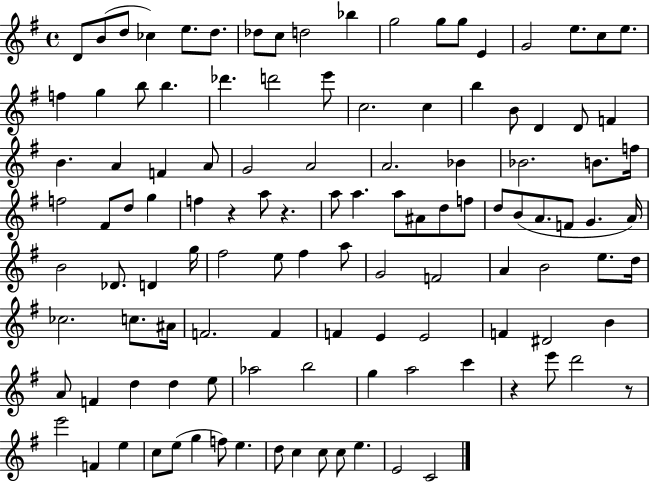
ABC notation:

X:1
T:
M:C
L:1/8
K:G
D (B d _c2) e3/2 d3/2 | _d c =d4 _b2 | g4 g g E2 | G4 e3/2 c e3/2 |
=f2 g2 b b3 | _d'3 =d'4 e' | c6 c2 | b2 B D2 D =F2 |
B3 A2 =F2 A | G4 A4 | A6 _B2 | _B6 =B3/2 =f/2 |
=f4 ^F d g2 | =f2 z2 a z3 | a a3 a ^A d =f | d (B A3/2 =F G3 A/2) |
B4 _D3/2 =D2 g/2 | f4 e f2 a | G4 =F4 | A2 B4 e3/2 d/2 |
_c6 =c3/2 ^A/2 | =F6 =F2 | =F2 E2 E4 | =F2 ^D4 B2 |
A =F2 d2 d2 e | _a4 b4 | g2 a4 c'2 | z2 e' d'4 z |
e'4 =F2 e2 | c (e g2 =f) e3 | d c2 c c e3 | E4 C4 |]